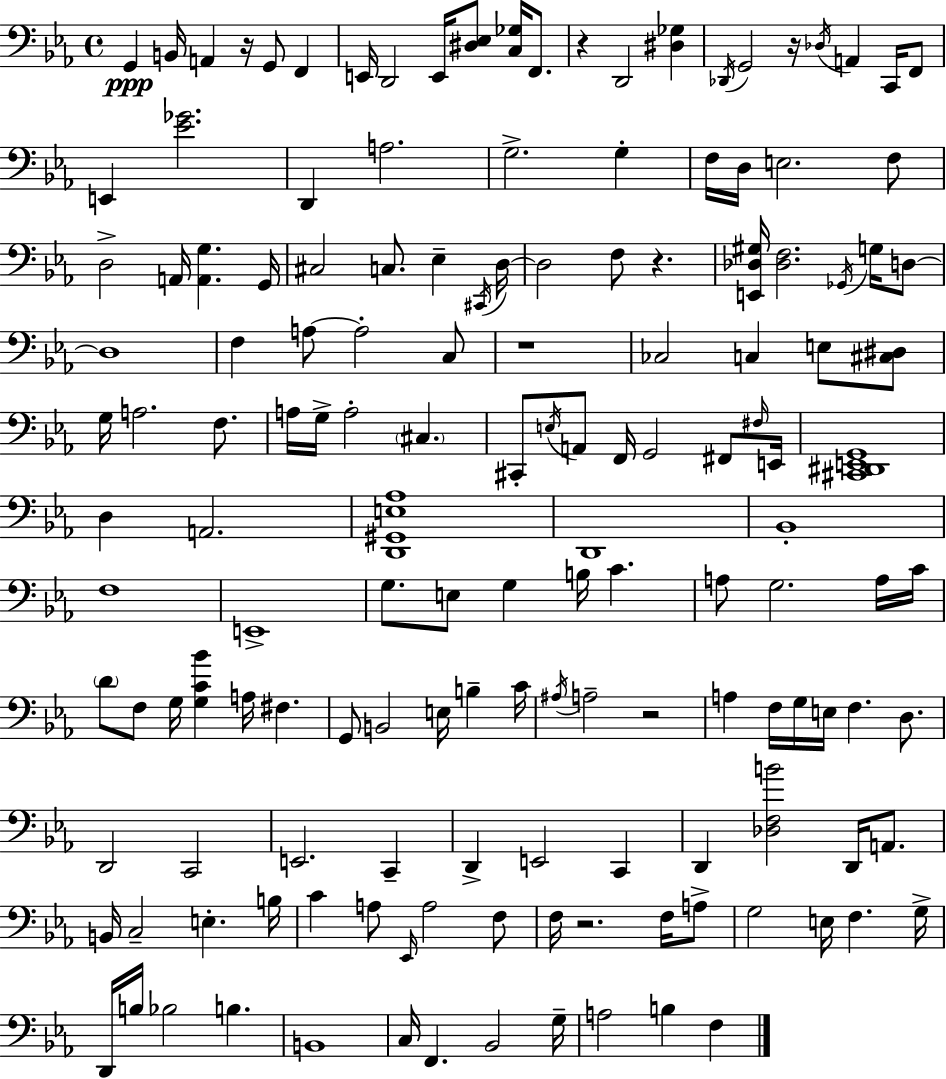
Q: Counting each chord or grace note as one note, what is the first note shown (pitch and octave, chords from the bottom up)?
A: G2